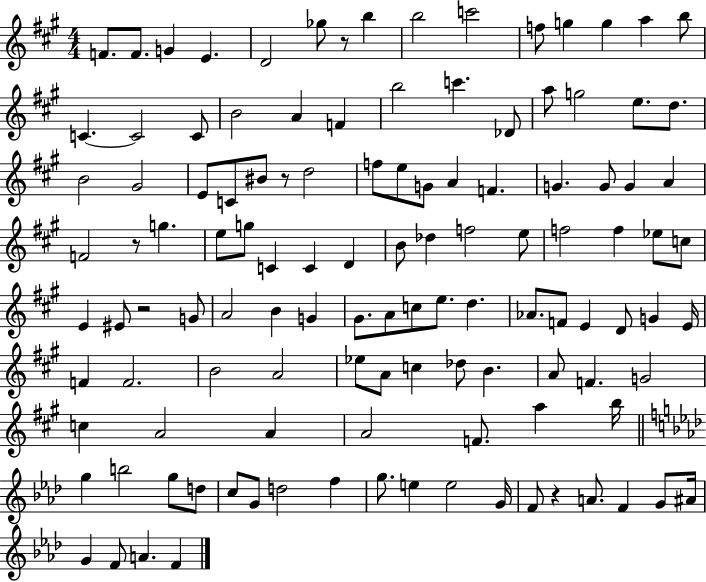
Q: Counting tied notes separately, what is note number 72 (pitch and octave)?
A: D4